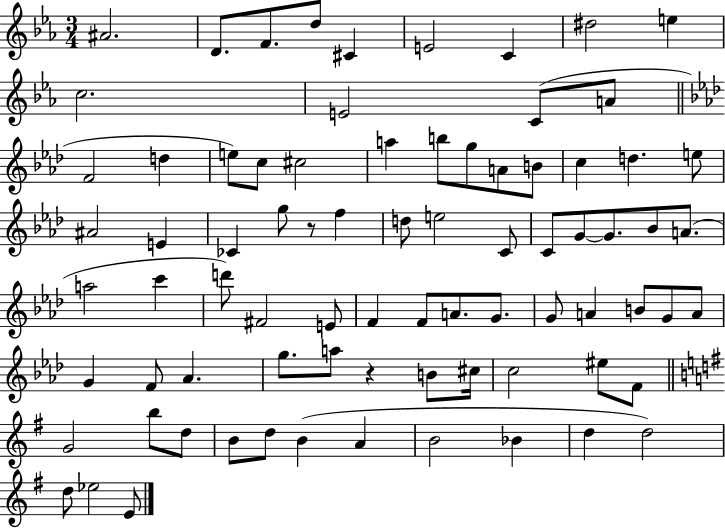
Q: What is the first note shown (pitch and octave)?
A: A#4